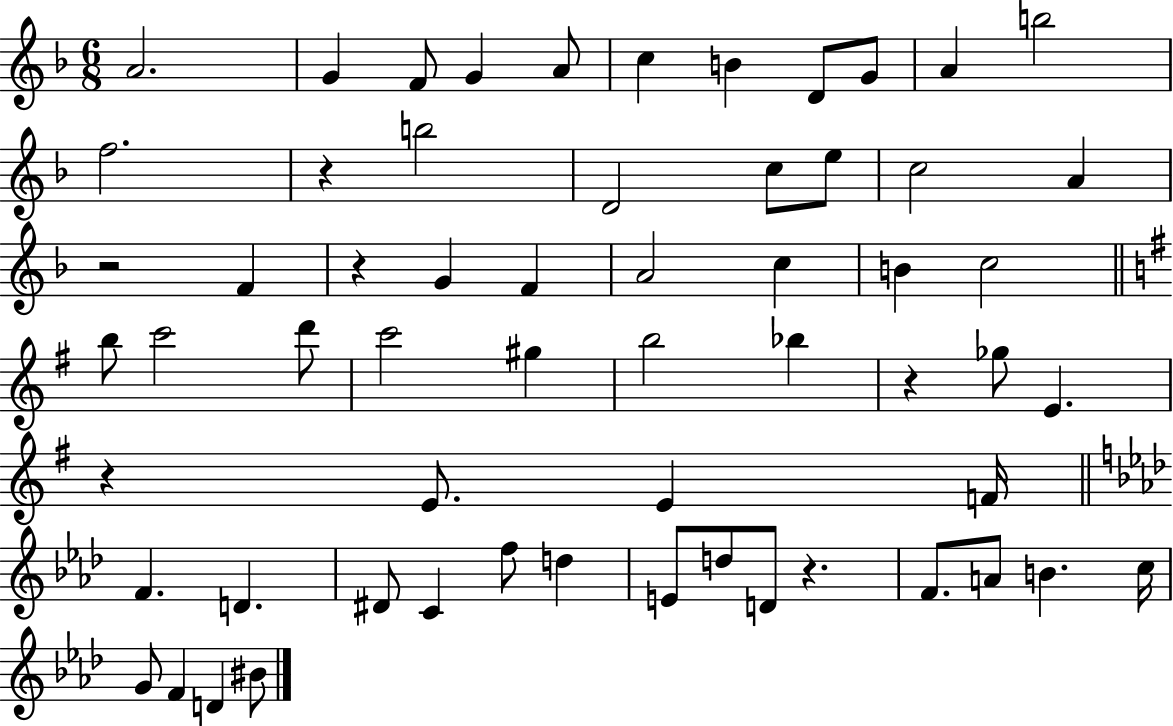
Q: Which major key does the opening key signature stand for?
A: F major